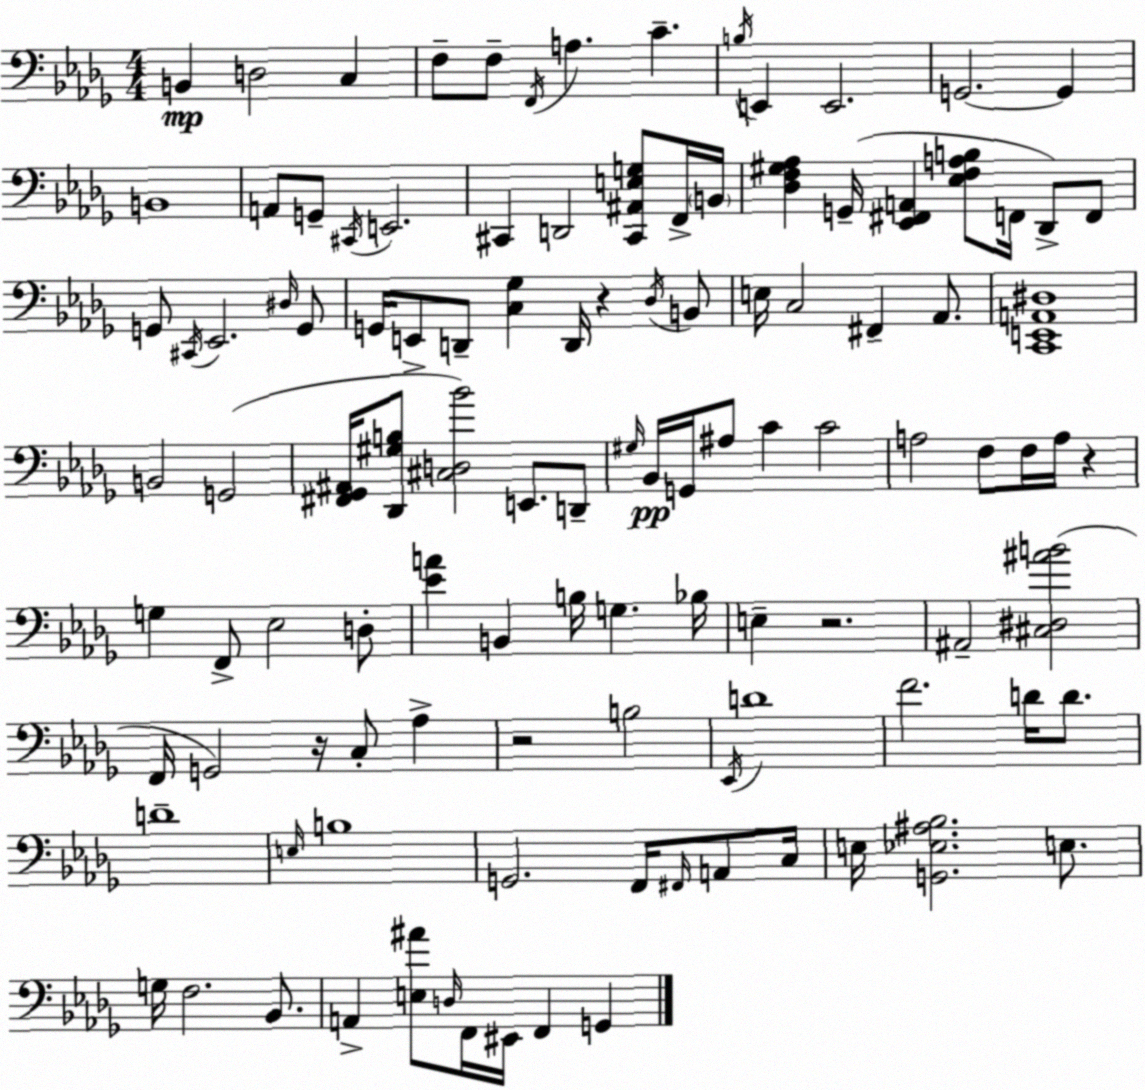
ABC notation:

X:1
T:
M:4/4
L:1/8
K:Bbm clef=bass
!mp!=B,,2 =D,4 C,2 | !tenuto!F, !tenuto!F, {/F,,/2} =A,3 !tenuto!C3 | {/=B,/2} =E,,2 =E,,6 | =G,,6- =G,,2 |
=B,,8 | =A,, !tenuto!=G,, {/^C,,/2} =E,,6 | ^C,,2 =D,,4 [^C,,^A,,=E,=G,] !accent!F,,/2 =B,,/2 | [D,F,^G,A,]2 (!tenuto!=G,,/2 [E,,^F,,=A,,]2 [E,=F,=A,=B,] =F,,/2 !accent!D,,) =F,, |
=G,, {/^C,,/2} E,,6 {^D,/2} =G,, | =G,,/2 !accent!=E,, !tenuto!=D,, [C,_G,]2 =D,,/2 z2 {/_D,/2} =B,, | =E,/2 C,4 !tenuto!^F,,2 A,,3/2 | [C,,=E,,=A,,^D,]8 |
=B,,4 (=G,,4 | [^F,,G,,^A,,]/2 [D,,^G,=B,] [^C,=D,_B]4) =E,,3/2 !tenuto!=D,, | {^G,/2} !pp!B,,/2 =G,,/2 ^A, C2 C4 | =A,4 F, F,/2 =A,/2 z2 |
=G,2 !accent!F,, E,4 .=D, | [E=A]2 =B,,2 =B,/2 =G,3 _B,/2 | !tenuto!=E,2 z6 | !tenuto!^A,,4 ([^C,^D,^A=B]4 |
F,,/2 =G,,4) z/2 .C, !accent!A,2 | z4 =B,4 | {/E,,/2} =D8 | F6 =D/2 =D3/2 |
!tenuto!=D8 | {=E,/2} =B,8 | =G,,6 F,,/2 {^F,,/2} =A,, C,/2 | =E,/2 [=G,,_E,^A,B,]6 =E,3/2 |
=G,/2 F,6 B,,3/2 | !accent!=A,,2 [=E,^A] {=D,/2} F,,/2 ^E,,/2 F,,2 =G,,2 |]